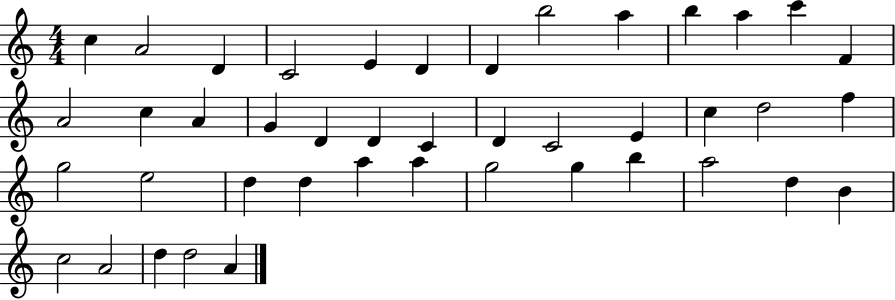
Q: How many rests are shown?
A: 0